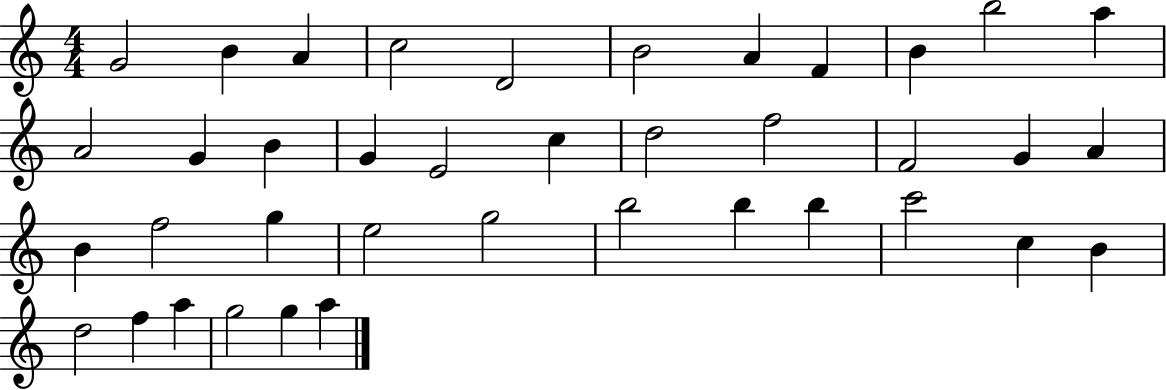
X:1
T:
M:4/4
L:1/8
K:C
G4 B2 A2 | c4 D4 | B4 A2 F2 | B2 b4 a2 |
A4 G2 B2 | G2 E4 c2 | d4 f4 | F4 G2 A2 |
B2 f4 g2 | e4 g4 | b4 b2 b2 | c'4 c2 B2 |
d4 f2 a2 | g4 g2 a2 |]